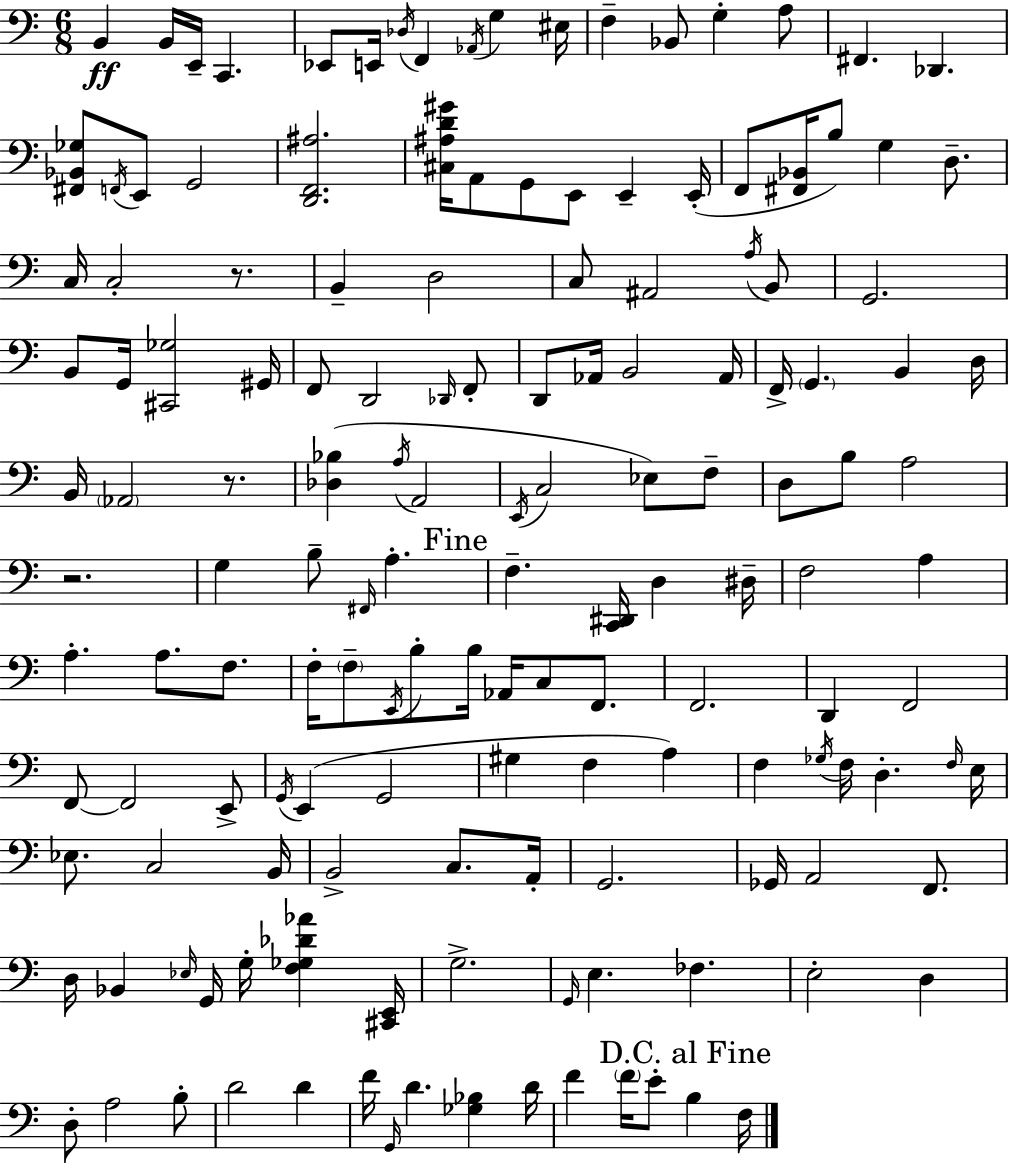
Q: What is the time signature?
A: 6/8